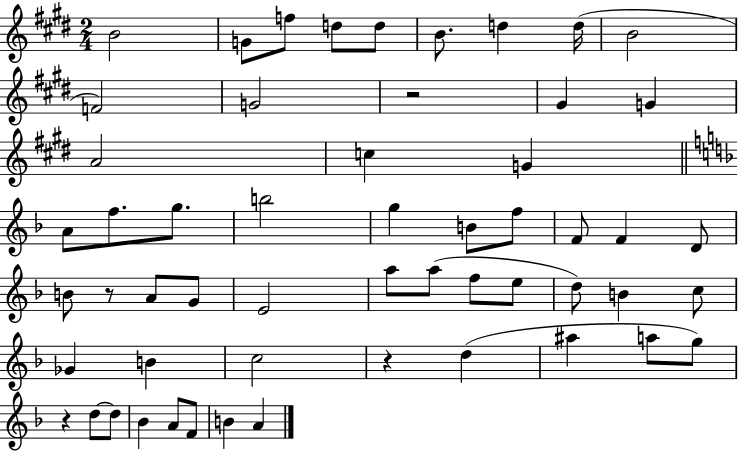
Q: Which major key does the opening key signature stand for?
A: E major